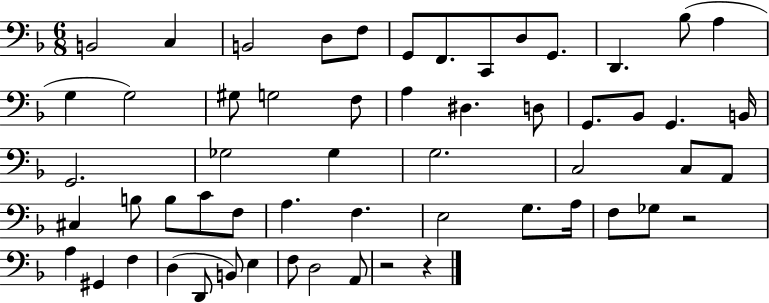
{
  \clef bass
  \numericTimeSignature
  \time 6/8
  \key f \major
  b,2 c4 | b,2 d8 f8 | g,8 f,8. c,8 d8 g,8. | d,4. bes8( a4 | \break g4 g2) | gis8 g2 f8 | a4 dis4. d8 | g,8. bes,8 g,4. b,16 | \break g,2. | ges2 ges4 | g2. | c2 c8 a,8 | \break cis4 b8 b8 c'8 f8 | a4. f4. | e2 g8. a16 | f8 ges8 r2 | \break a4 gis,4 f4 | d4( d,8 b,8) e4 | f8 d2 a,8 | r2 r4 | \break \bar "|."
}